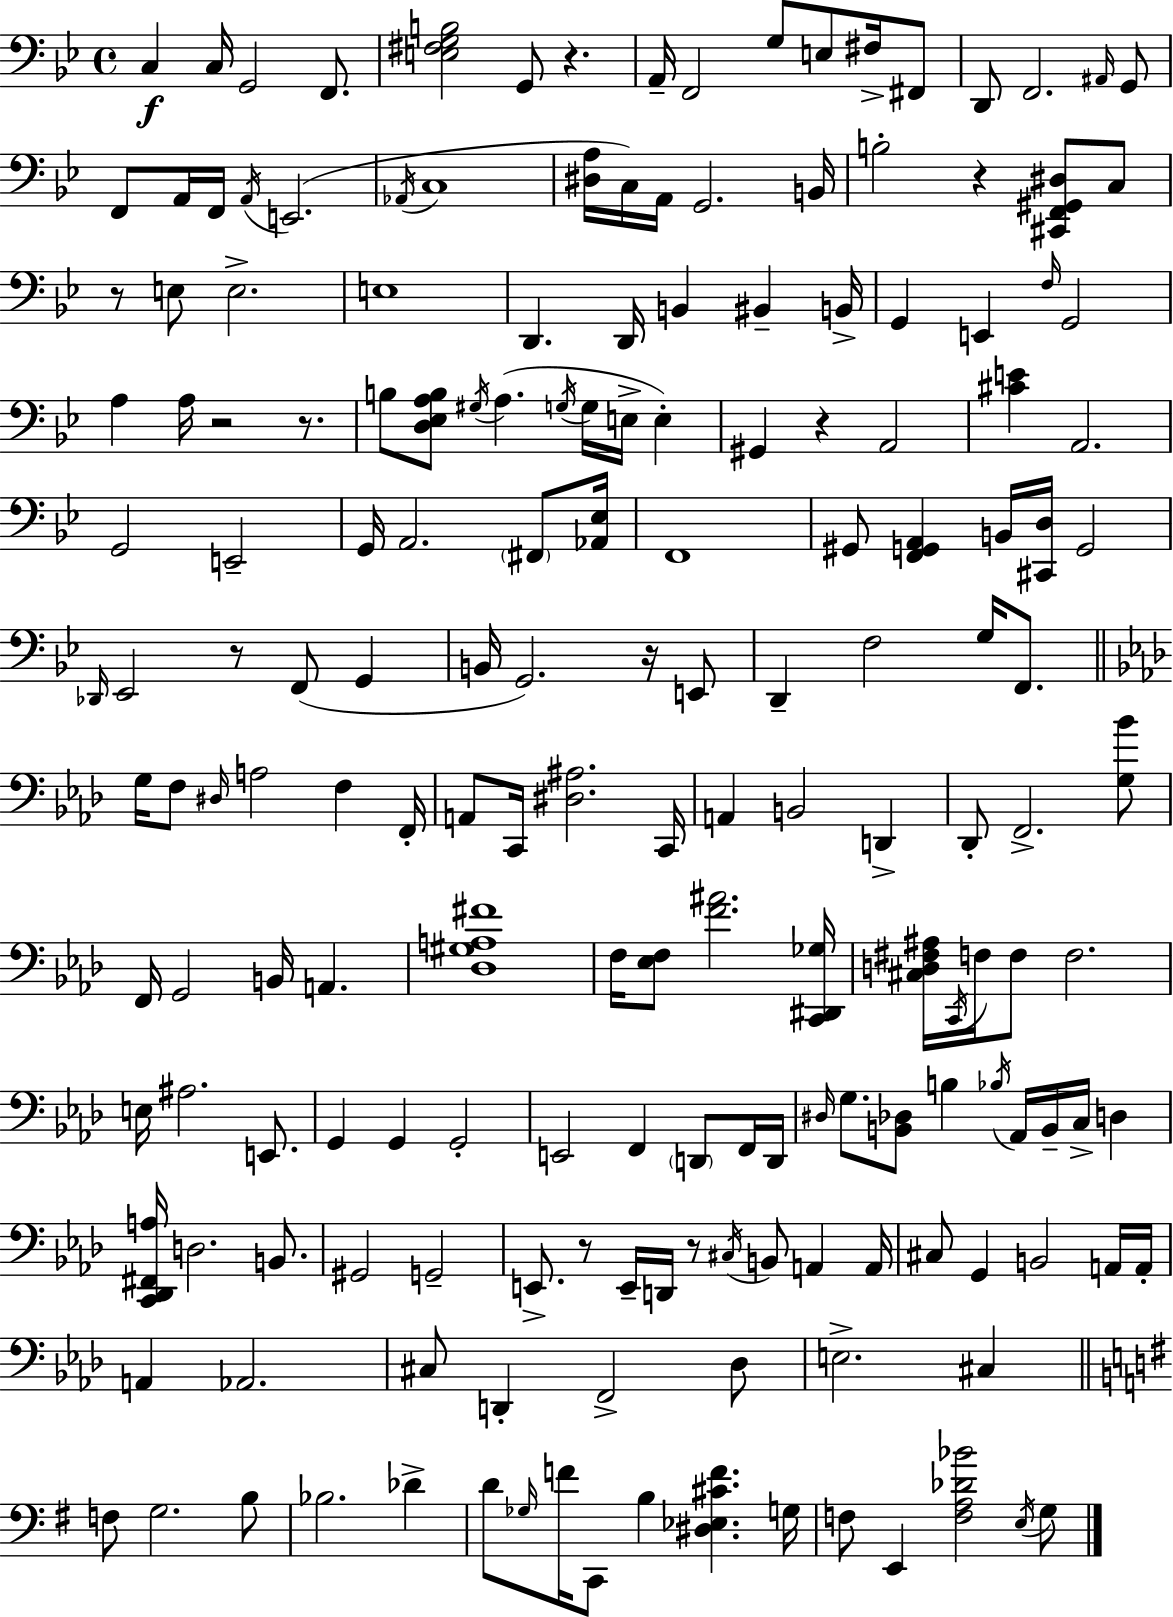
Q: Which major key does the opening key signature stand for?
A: Bb major